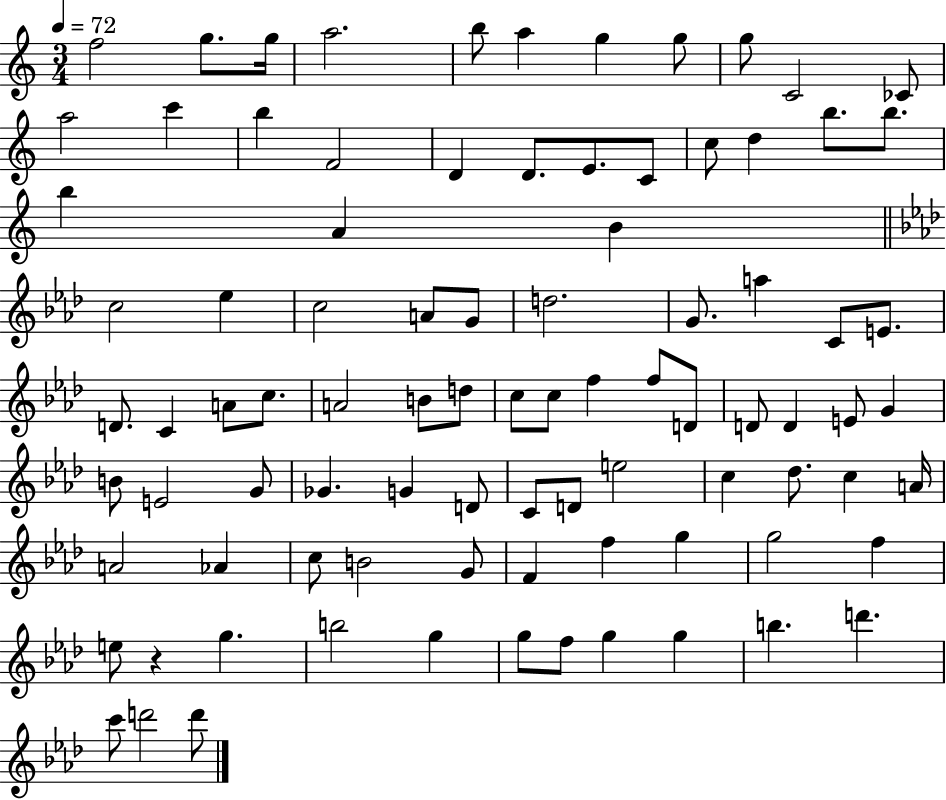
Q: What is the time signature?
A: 3/4